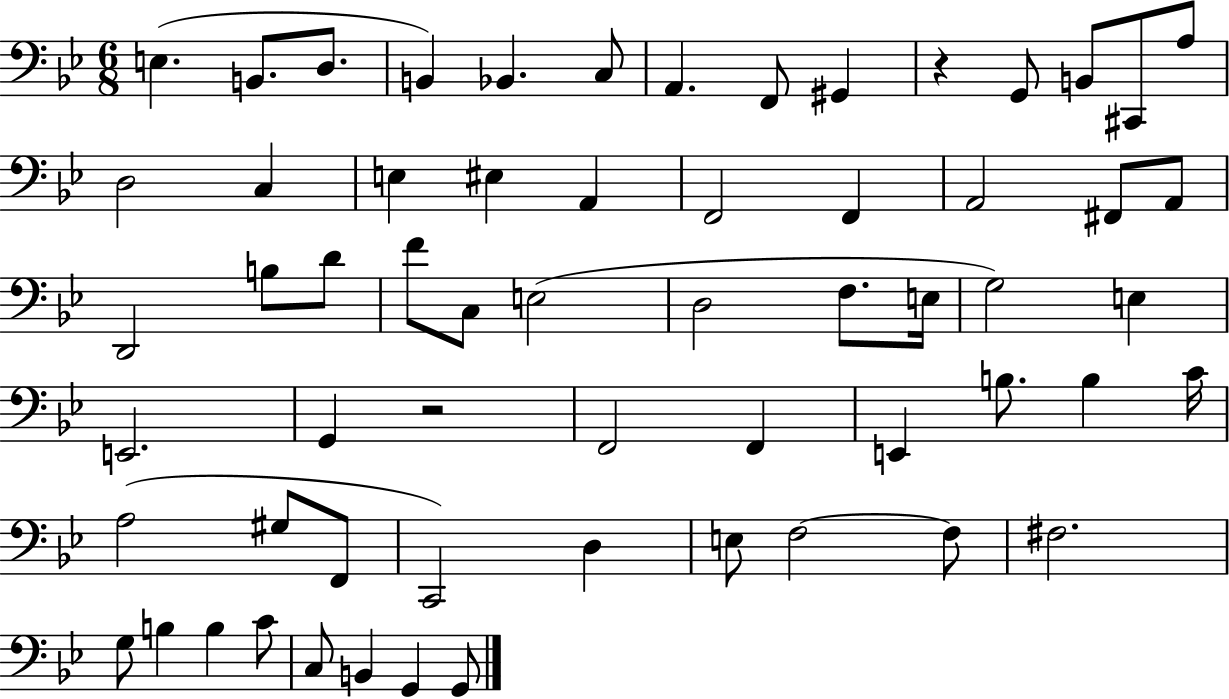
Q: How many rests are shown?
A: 2